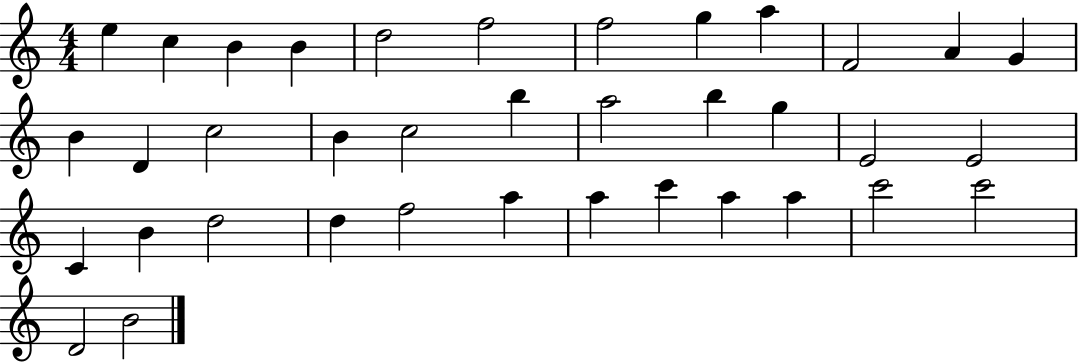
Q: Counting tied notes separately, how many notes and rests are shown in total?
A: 37